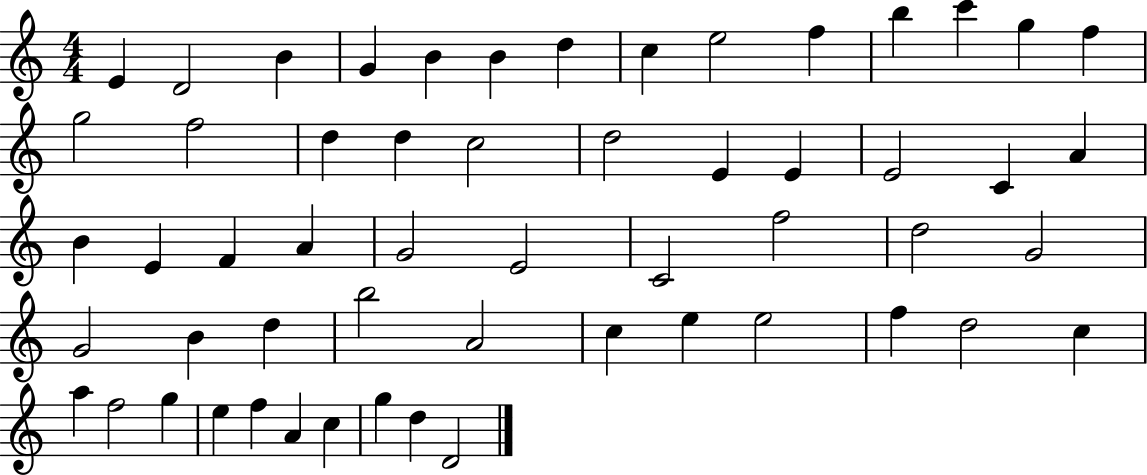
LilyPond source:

{
  \clef treble
  \numericTimeSignature
  \time 4/4
  \key c \major
  e'4 d'2 b'4 | g'4 b'4 b'4 d''4 | c''4 e''2 f''4 | b''4 c'''4 g''4 f''4 | \break g''2 f''2 | d''4 d''4 c''2 | d''2 e'4 e'4 | e'2 c'4 a'4 | \break b'4 e'4 f'4 a'4 | g'2 e'2 | c'2 f''2 | d''2 g'2 | \break g'2 b'4 d''4 | b''2 a'2 | c''4 e''4 e''2 | f''4 d''2 c''4 | \break a''4 f''2 g''4 | e''4 f''4 a'4 c''4 | g''4 d''4 d'2 | \bar "|."
}